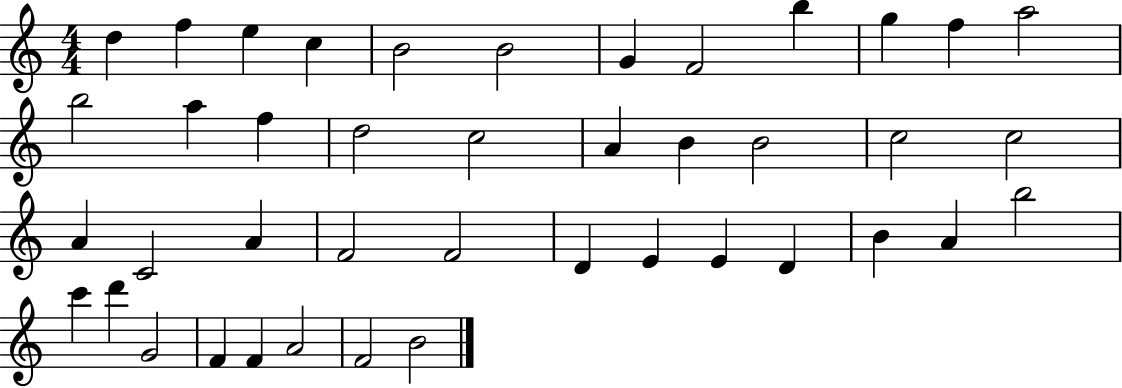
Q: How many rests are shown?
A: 0